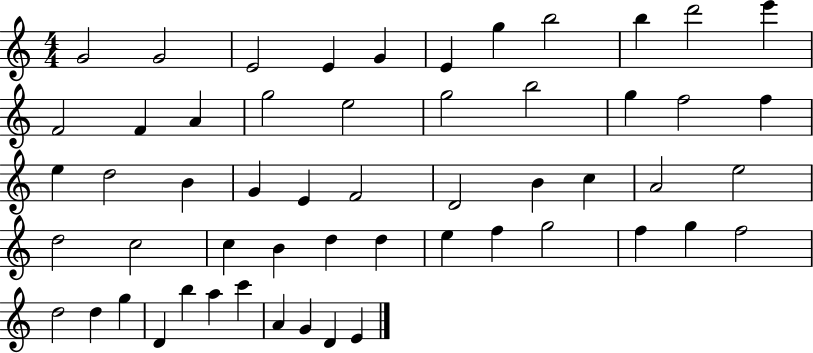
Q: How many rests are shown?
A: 0